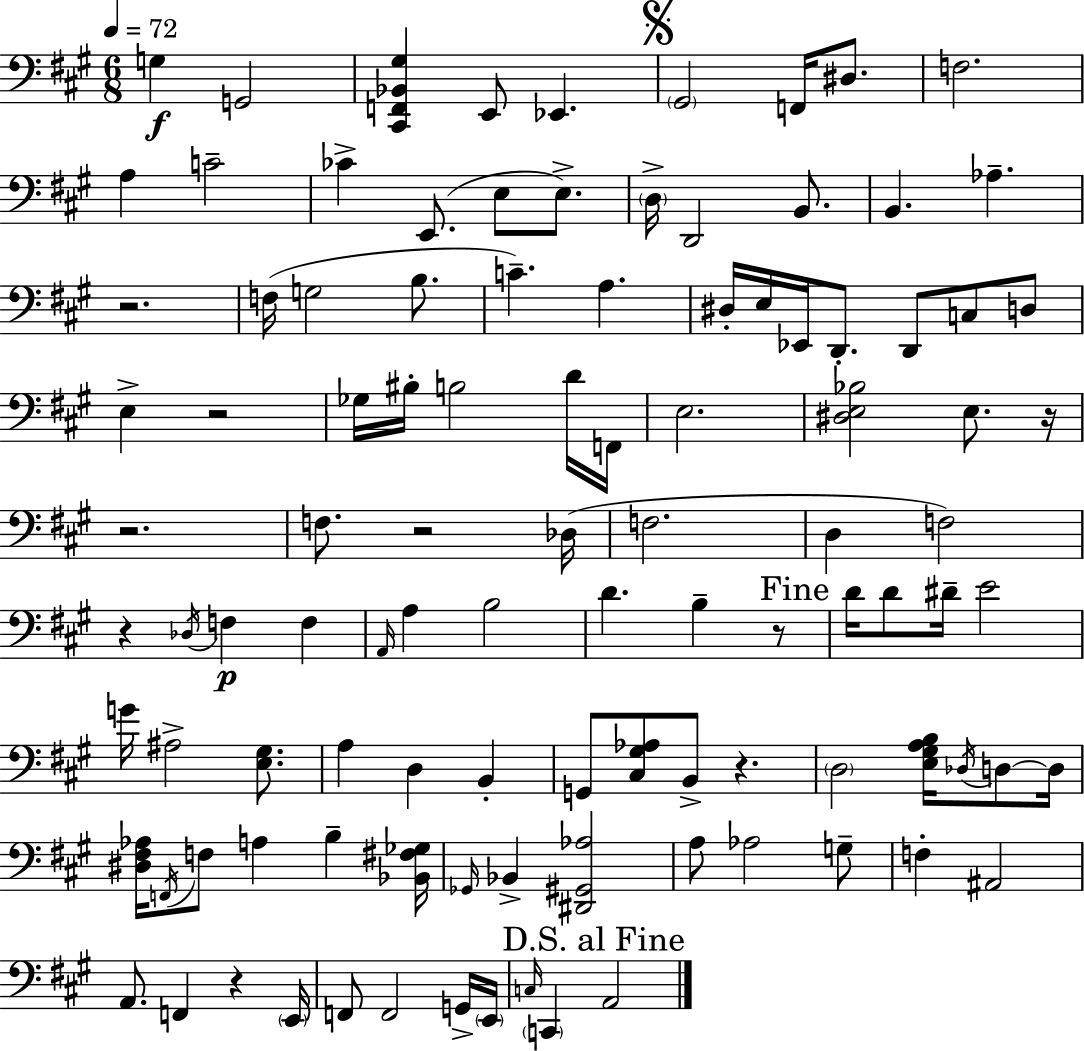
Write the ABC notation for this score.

X:1
T:
M:6/8
L:1/8
Q:1/4=72
K:A clef=bass
!f!=G,2 =G,,4 | [C,,=F,,_B,,G,]2 E,, _E,,3 !segno!| G,,4 =F,,/2 ^D,3/2 | =F,6 |
A,2 !tenuto!=C4 | !accent!_C2 (E,,3/2 E, !accent!E,3/2) | !accent!D,/2 D,,4 B,,3/2 | B,,3 !tenuto!_A,3 |
z6 | (=F,/2 =G,4 B,3/2 | !tenuto!=C3) A,3 | .^D,/2 E,/2 _E,,/2 .=D,,3/2 =D,, =C, =D, |
!accent!E,2 z4 | _G,/2 .^B,/2 =B,4 D/2 =F,,/2 | E,6 | [^D,E,_B,]4 E,3/2 z/2 |
z6 | =F,3/2 z4 (_D,/2 | =F,6 | D,2 =F,4) |
z2 {/_D,/2} !p!=F,2 =F,2 | {A,,/2} A,2 B,4 | D3 !tenuto!B,2 z "^Fine"| D/2 D !tenuto!^D/2 E4 |
=G/2 !accent!^A,4 [E,^G,]3/2 | A,2 D,2 .B,,2 | =G,, [C,^G,_A,] !accent!B,, z3 | D,4 [E,G,A,B,]/2 {/_D,/2} =D,- =D,/2 |
[^D,F,_A,]/2 {/=F,,/2} =F, =A,2 !tenuto!B,2 [_B,,^F,_G,]/2 | {_G,,/2} !accent!_B,,2 [^D,,^G,,_A,]4 | A, _A,4 !tenuto!=G, | .=F,2 ^A,,4 |
A,,3/2 =F,,2 z2 E,,/2 | =F,, =F,,4 !accent!=G,,/2 E,,/2 | {=C,/2} =C,,2 A,,4 "^D.S. al Fine"|]